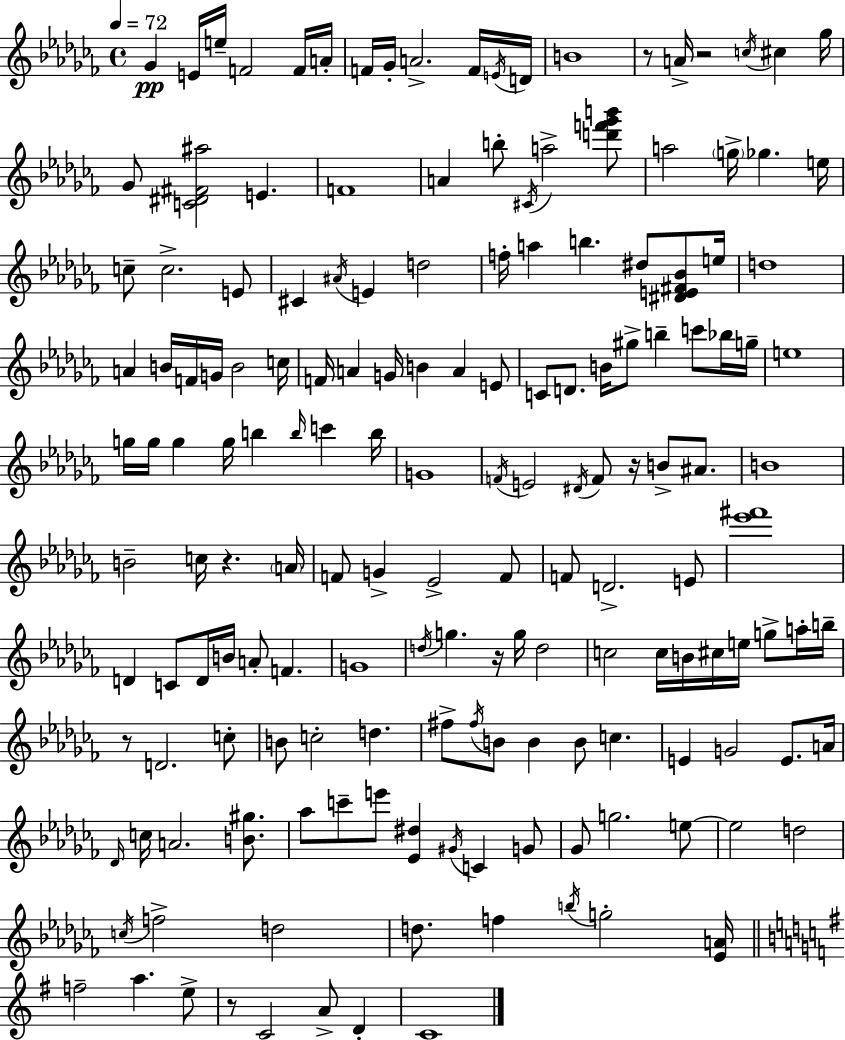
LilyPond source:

{
  \clef treble
  \time 4/4
  \defaultTimeSignature
  \key aes \minor
  \tempo 4 = 72
  ges'4\pp e'16 e''16-- f'2 f'16 a'16-. | f'16 ges'16-. a'2.-> f'16 \acciaccatura { e'16 } d'16 | b'1 | r8 a'16-> r2 \acciaccatura { c''16 } cis''4 ges''16 | \break ges'8 <c' dis' fis' ais''>2 e'4. | f'1 | a'4 b''8-. \acciaccatura { cis'16 } a''2-> <d''' f''' ges''' b'''>8 | a''2 \parenthesize g''16-> ges''4. e''16 | \break c''8-- c''2.-> e'8 | cis'4 \acciaccatura { ais'16 } e'4 d''2 | f''16-. a''4 b''4. dis''8 <dis' e' fis' bes'>8 e''16 | d''1 | \break a'4 b'16 f'16 g'16 b'2 c''16 | f'16 a'4 g'16 b'4 a'4 e'8 | c'8 d'8. b'16 gis''8-> b''4-- c'''8 bes''16 g''16-- | e''1 | \break g''16 g''16 g''4 g''16 b''4 \grace { b''16 } c'''4 b''16 | g'1 | \acciaccatura { f'16 } e'2 \acciaccatura { dis'16 } f'8 r16 b'8-> ais'8. | b'1 | \break b'2-- c''16 r4. \parenthesize a'16 | f'8 g'4-> ees'2-> f'8 | f'8 d'2.-> e'8 | <ees''' fis'''>1 | \break d'4 c'8 d'16 b'16 a'8-. f'4. | g'1 | \acciaccatura { d''16 } g''4. r16 g''16 d''2 | c''2 c''16 b'16 cis''16 e''16 g''8-> a''16-. b''16-- | \break r8 d'2. c''8-. | b'8 c''2-. d''4. | fis''8-> \acciaccatura { fis''16 } b'8 b'4 b'8 c''4. | e'4 g'2 e'8. a'16 | \break \grace { des'16 } c''16 a'2. <b' gis''>8. | aes''8 c'''8-- e'''8 <ees' dis''>4 \acciaccatura { gis'16 } c'4 g'8 | ges'8 g''2. e''8~ | e''2 d''2 | \break \acciaccatura { c''16 } f''2-> d''2 | d''8. f''4 \acciaccatura { b''16 } g''2-. <ees' a'>16 | \bar "||" \break \key e \minor f''2-- a''4. e''8-> | r8 c'2 a'8-> d'4-. | c'1 | \bar "|."
}